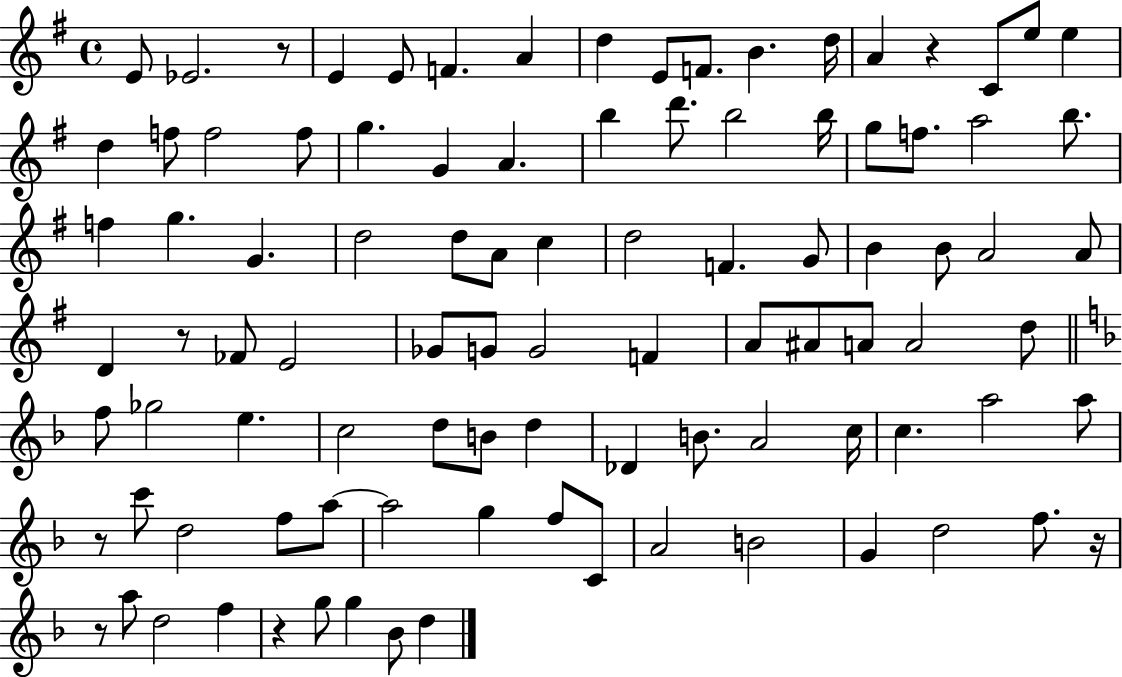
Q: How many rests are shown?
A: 7